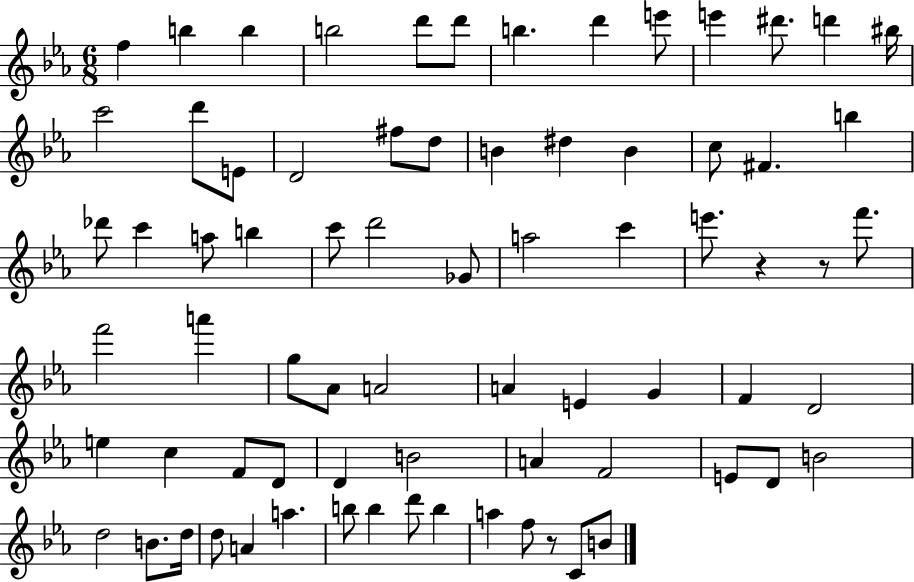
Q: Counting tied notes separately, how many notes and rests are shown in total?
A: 74